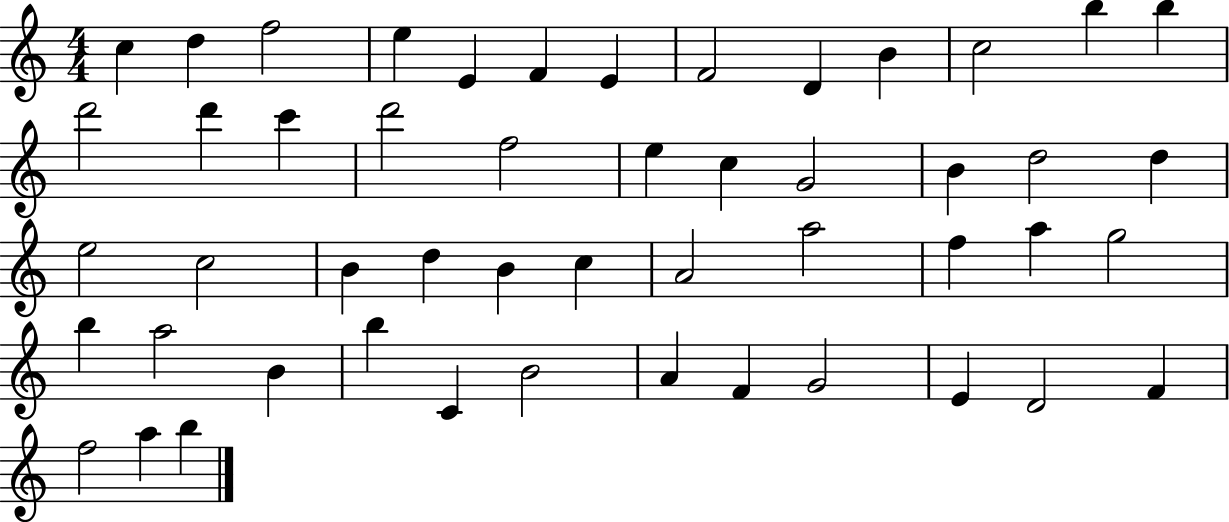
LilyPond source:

{
  \clef treble
  \numericTimeSignature
  \time 4/4
  \key c \major
  c''4 d''4 f''2 | e''4 e'4 f'4 e'4 | f'2 d'4 b'4 | c''2 b''4 b''4 | \break d'''2 d'''4 c'''4 | d'''2 f''2 | e''4 c''4 g'2 | b'4 d''2 d''4 | \break e''2 c''2 | b'4 d''4 b'4 c''4 | a'2 a''2 | f''4 a''4 g''2 | \break b''4 a''2 b'4 | b''4 c'4 b'2 | a'4 f'4 g'2 | e'4 d'2 f'4 | \break f''2 a''4 b''4 | \bar "|."
}